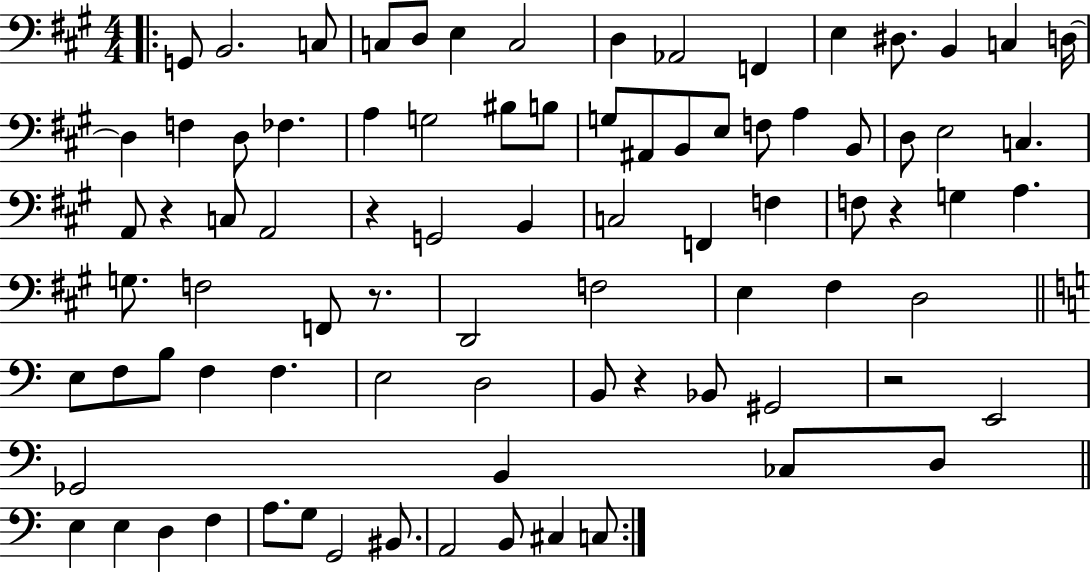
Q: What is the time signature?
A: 4/4